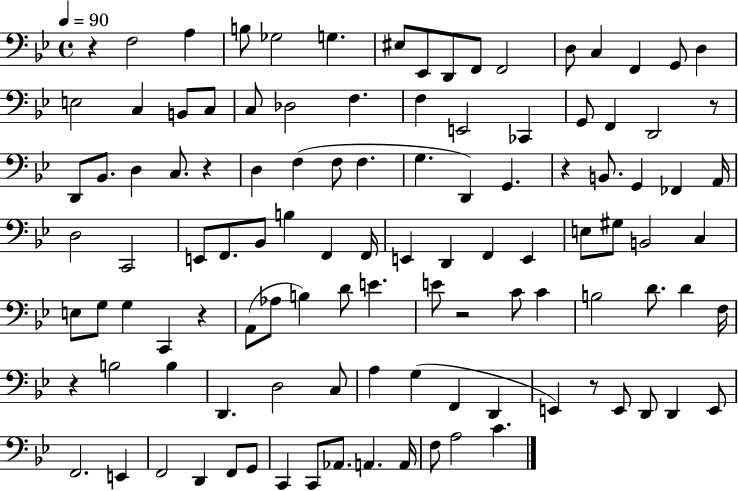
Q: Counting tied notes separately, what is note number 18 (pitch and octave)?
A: B2